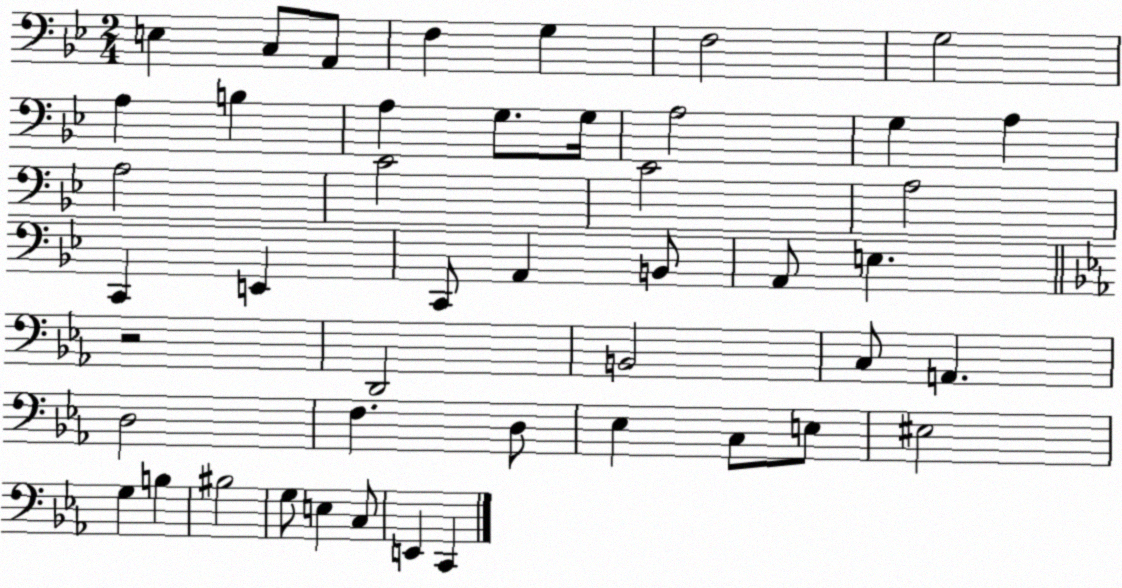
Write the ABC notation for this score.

X:1
T:
M:2/4
L:1/8
K:Bb clef=bass
=E,2 C, A,, | F,2 G,2 | F,4 | G,4 |
A,2 =B,2 | A,2 G,3/2 G,/2 | A,4 | G,2 A,2 |
A,4 | C4 | C4 | A,4 |
C,,2 =E,,2 | C,, A,,2 =B,, | A,, =E,3 ||
K:Cm clef=bass
z4 | D,,4 | =B,,4 | C, =A,,3 |
D,4 | F,3 D, | E,2 C, =E, | ^E,4 |
G,2 =B,2 | ^B,4 | G, =E,2 C, | =E,,2 C,,2 |]